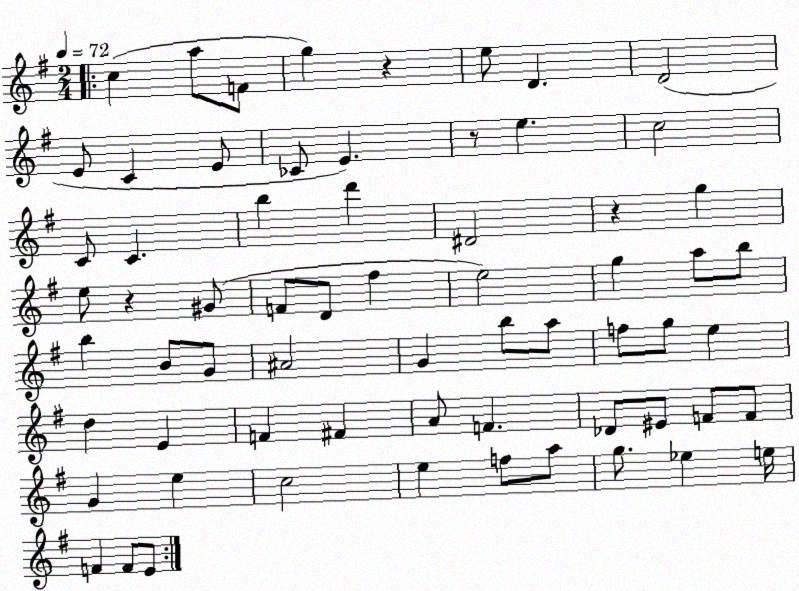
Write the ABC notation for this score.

X:1
T:
M:2/4
L:1/8
Q:1/4=72
K:G
|: (c2 a =F | g2) z2 | e D3 | (D4 |
E C2 E | _C E3) | z e3 | c4 |
C C3 | b2 d'2 | ^D4 | z2 g2 |
e z2 (^G | =F D ^f2 | e4) | g2 a b |
b2 B G | ^A4 | G2 b a | =f g e2 |
d2 E2 | =F2 ^F2 | A =F3 | _D ^E =F =F |
G2 e2 | c4 | e2 =f a | g3/2 _e2 =e/2 |
=F2 =F E :|